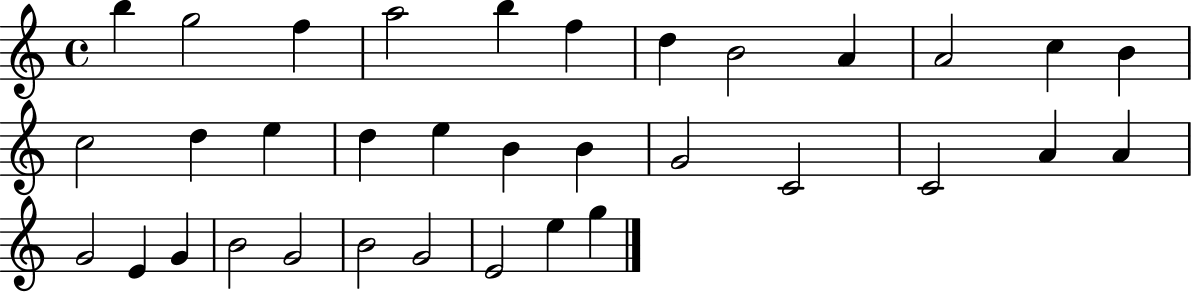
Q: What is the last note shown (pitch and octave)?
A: G5